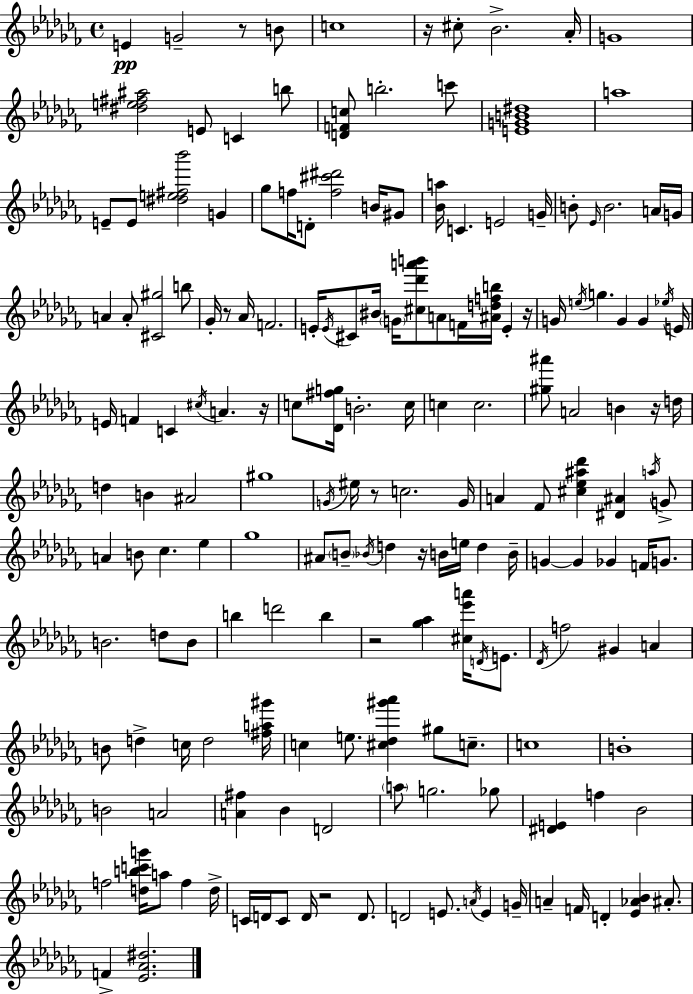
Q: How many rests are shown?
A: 10